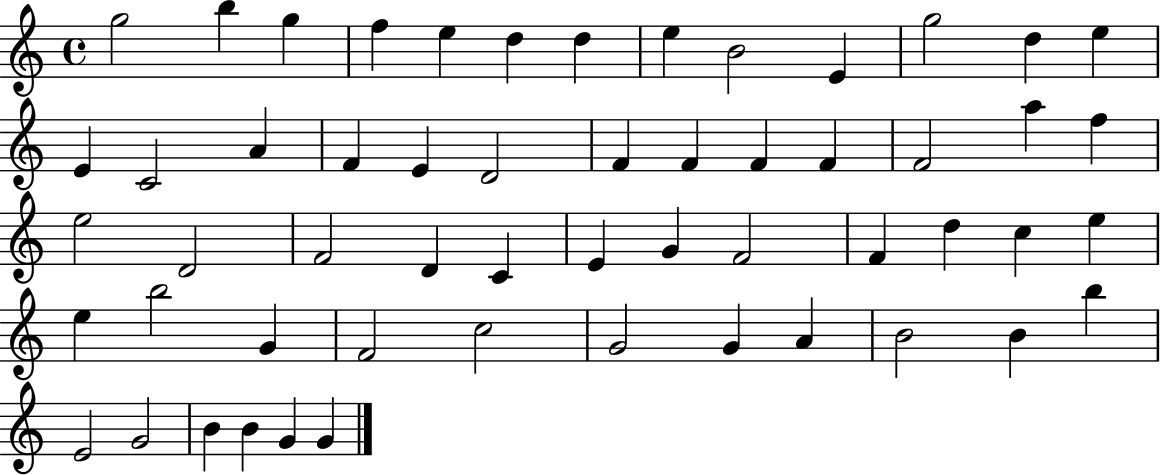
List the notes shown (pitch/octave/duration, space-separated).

G5/h B5/q G5/q F5/q E5/q D5/q D5/q E5/q B4/h E4/q G5/h D5/q E5/q E4/q C4/h A4/q F4/q E4/q D4/h F4/q F4/q F4/q F4/q F4/h A5/q F5/q E5/h D4/h F4/h D4/q C4/q E4/q G4/q F4/h F4/q D5/q C5/q E5/q E5/q B5/h G4/q F4/h C5/h G4/h G4/q A4/q B4/h B4/q B5/q E4/h G4/h B4/q B4/q G4/q G4/q